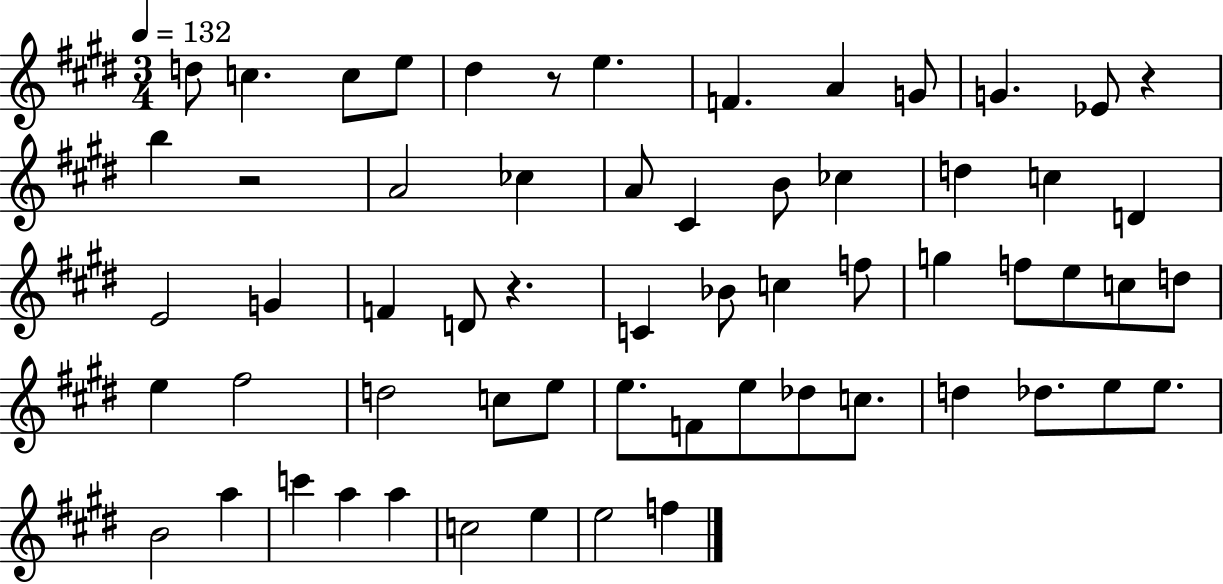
D5/e C5/q. C5/e E5/e D#5/q R/e E5/q. F4/q. A4/q G4/e G4/q. Eb4/e R/q B5/q R/h A4/h Cb5/q A4/e C#4/q B4/e Cb5/q D5/q C5/q D4/q E4/h G4/q F4/q D4/e R/q. C4/q Bb4/e C5/q F5/e G5/q F5/e E5/e C5/e D5/e E5/q F#5/h D5/h C5/e E5/e E5/e. F4/e E5/e Db5/e C5/e. D5/q Db5/e. E5/e E5/e. B4/h A5/q C6/q A5/q A5/q C5/h E5/q E5/h F5/q